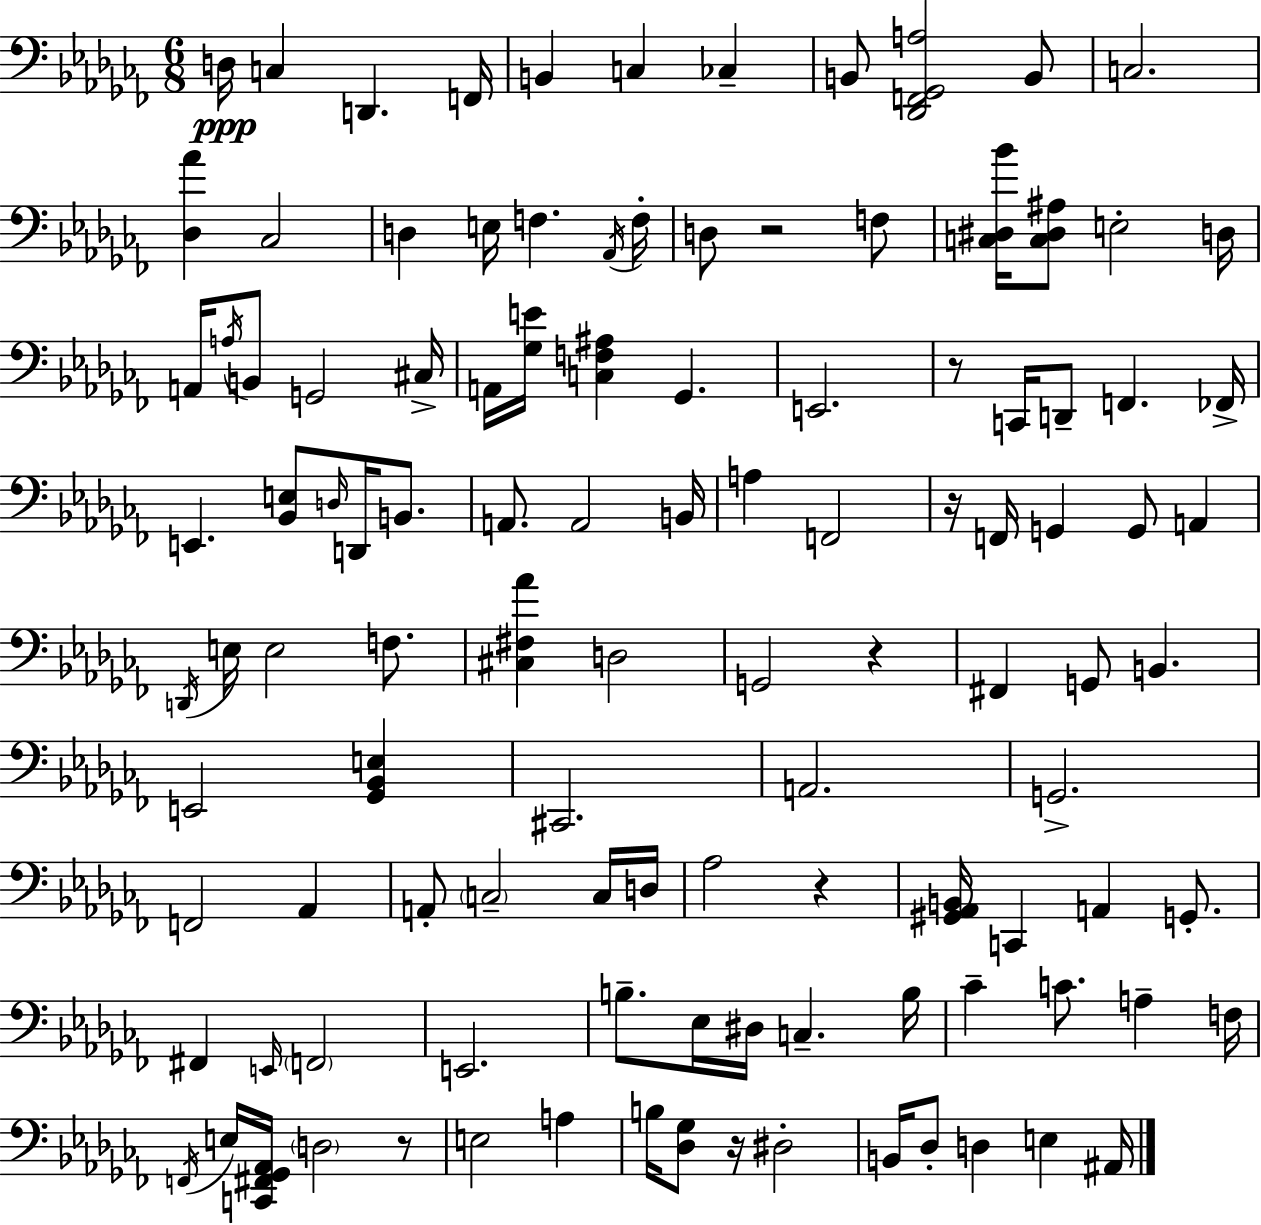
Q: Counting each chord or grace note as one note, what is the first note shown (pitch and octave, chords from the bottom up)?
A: D3